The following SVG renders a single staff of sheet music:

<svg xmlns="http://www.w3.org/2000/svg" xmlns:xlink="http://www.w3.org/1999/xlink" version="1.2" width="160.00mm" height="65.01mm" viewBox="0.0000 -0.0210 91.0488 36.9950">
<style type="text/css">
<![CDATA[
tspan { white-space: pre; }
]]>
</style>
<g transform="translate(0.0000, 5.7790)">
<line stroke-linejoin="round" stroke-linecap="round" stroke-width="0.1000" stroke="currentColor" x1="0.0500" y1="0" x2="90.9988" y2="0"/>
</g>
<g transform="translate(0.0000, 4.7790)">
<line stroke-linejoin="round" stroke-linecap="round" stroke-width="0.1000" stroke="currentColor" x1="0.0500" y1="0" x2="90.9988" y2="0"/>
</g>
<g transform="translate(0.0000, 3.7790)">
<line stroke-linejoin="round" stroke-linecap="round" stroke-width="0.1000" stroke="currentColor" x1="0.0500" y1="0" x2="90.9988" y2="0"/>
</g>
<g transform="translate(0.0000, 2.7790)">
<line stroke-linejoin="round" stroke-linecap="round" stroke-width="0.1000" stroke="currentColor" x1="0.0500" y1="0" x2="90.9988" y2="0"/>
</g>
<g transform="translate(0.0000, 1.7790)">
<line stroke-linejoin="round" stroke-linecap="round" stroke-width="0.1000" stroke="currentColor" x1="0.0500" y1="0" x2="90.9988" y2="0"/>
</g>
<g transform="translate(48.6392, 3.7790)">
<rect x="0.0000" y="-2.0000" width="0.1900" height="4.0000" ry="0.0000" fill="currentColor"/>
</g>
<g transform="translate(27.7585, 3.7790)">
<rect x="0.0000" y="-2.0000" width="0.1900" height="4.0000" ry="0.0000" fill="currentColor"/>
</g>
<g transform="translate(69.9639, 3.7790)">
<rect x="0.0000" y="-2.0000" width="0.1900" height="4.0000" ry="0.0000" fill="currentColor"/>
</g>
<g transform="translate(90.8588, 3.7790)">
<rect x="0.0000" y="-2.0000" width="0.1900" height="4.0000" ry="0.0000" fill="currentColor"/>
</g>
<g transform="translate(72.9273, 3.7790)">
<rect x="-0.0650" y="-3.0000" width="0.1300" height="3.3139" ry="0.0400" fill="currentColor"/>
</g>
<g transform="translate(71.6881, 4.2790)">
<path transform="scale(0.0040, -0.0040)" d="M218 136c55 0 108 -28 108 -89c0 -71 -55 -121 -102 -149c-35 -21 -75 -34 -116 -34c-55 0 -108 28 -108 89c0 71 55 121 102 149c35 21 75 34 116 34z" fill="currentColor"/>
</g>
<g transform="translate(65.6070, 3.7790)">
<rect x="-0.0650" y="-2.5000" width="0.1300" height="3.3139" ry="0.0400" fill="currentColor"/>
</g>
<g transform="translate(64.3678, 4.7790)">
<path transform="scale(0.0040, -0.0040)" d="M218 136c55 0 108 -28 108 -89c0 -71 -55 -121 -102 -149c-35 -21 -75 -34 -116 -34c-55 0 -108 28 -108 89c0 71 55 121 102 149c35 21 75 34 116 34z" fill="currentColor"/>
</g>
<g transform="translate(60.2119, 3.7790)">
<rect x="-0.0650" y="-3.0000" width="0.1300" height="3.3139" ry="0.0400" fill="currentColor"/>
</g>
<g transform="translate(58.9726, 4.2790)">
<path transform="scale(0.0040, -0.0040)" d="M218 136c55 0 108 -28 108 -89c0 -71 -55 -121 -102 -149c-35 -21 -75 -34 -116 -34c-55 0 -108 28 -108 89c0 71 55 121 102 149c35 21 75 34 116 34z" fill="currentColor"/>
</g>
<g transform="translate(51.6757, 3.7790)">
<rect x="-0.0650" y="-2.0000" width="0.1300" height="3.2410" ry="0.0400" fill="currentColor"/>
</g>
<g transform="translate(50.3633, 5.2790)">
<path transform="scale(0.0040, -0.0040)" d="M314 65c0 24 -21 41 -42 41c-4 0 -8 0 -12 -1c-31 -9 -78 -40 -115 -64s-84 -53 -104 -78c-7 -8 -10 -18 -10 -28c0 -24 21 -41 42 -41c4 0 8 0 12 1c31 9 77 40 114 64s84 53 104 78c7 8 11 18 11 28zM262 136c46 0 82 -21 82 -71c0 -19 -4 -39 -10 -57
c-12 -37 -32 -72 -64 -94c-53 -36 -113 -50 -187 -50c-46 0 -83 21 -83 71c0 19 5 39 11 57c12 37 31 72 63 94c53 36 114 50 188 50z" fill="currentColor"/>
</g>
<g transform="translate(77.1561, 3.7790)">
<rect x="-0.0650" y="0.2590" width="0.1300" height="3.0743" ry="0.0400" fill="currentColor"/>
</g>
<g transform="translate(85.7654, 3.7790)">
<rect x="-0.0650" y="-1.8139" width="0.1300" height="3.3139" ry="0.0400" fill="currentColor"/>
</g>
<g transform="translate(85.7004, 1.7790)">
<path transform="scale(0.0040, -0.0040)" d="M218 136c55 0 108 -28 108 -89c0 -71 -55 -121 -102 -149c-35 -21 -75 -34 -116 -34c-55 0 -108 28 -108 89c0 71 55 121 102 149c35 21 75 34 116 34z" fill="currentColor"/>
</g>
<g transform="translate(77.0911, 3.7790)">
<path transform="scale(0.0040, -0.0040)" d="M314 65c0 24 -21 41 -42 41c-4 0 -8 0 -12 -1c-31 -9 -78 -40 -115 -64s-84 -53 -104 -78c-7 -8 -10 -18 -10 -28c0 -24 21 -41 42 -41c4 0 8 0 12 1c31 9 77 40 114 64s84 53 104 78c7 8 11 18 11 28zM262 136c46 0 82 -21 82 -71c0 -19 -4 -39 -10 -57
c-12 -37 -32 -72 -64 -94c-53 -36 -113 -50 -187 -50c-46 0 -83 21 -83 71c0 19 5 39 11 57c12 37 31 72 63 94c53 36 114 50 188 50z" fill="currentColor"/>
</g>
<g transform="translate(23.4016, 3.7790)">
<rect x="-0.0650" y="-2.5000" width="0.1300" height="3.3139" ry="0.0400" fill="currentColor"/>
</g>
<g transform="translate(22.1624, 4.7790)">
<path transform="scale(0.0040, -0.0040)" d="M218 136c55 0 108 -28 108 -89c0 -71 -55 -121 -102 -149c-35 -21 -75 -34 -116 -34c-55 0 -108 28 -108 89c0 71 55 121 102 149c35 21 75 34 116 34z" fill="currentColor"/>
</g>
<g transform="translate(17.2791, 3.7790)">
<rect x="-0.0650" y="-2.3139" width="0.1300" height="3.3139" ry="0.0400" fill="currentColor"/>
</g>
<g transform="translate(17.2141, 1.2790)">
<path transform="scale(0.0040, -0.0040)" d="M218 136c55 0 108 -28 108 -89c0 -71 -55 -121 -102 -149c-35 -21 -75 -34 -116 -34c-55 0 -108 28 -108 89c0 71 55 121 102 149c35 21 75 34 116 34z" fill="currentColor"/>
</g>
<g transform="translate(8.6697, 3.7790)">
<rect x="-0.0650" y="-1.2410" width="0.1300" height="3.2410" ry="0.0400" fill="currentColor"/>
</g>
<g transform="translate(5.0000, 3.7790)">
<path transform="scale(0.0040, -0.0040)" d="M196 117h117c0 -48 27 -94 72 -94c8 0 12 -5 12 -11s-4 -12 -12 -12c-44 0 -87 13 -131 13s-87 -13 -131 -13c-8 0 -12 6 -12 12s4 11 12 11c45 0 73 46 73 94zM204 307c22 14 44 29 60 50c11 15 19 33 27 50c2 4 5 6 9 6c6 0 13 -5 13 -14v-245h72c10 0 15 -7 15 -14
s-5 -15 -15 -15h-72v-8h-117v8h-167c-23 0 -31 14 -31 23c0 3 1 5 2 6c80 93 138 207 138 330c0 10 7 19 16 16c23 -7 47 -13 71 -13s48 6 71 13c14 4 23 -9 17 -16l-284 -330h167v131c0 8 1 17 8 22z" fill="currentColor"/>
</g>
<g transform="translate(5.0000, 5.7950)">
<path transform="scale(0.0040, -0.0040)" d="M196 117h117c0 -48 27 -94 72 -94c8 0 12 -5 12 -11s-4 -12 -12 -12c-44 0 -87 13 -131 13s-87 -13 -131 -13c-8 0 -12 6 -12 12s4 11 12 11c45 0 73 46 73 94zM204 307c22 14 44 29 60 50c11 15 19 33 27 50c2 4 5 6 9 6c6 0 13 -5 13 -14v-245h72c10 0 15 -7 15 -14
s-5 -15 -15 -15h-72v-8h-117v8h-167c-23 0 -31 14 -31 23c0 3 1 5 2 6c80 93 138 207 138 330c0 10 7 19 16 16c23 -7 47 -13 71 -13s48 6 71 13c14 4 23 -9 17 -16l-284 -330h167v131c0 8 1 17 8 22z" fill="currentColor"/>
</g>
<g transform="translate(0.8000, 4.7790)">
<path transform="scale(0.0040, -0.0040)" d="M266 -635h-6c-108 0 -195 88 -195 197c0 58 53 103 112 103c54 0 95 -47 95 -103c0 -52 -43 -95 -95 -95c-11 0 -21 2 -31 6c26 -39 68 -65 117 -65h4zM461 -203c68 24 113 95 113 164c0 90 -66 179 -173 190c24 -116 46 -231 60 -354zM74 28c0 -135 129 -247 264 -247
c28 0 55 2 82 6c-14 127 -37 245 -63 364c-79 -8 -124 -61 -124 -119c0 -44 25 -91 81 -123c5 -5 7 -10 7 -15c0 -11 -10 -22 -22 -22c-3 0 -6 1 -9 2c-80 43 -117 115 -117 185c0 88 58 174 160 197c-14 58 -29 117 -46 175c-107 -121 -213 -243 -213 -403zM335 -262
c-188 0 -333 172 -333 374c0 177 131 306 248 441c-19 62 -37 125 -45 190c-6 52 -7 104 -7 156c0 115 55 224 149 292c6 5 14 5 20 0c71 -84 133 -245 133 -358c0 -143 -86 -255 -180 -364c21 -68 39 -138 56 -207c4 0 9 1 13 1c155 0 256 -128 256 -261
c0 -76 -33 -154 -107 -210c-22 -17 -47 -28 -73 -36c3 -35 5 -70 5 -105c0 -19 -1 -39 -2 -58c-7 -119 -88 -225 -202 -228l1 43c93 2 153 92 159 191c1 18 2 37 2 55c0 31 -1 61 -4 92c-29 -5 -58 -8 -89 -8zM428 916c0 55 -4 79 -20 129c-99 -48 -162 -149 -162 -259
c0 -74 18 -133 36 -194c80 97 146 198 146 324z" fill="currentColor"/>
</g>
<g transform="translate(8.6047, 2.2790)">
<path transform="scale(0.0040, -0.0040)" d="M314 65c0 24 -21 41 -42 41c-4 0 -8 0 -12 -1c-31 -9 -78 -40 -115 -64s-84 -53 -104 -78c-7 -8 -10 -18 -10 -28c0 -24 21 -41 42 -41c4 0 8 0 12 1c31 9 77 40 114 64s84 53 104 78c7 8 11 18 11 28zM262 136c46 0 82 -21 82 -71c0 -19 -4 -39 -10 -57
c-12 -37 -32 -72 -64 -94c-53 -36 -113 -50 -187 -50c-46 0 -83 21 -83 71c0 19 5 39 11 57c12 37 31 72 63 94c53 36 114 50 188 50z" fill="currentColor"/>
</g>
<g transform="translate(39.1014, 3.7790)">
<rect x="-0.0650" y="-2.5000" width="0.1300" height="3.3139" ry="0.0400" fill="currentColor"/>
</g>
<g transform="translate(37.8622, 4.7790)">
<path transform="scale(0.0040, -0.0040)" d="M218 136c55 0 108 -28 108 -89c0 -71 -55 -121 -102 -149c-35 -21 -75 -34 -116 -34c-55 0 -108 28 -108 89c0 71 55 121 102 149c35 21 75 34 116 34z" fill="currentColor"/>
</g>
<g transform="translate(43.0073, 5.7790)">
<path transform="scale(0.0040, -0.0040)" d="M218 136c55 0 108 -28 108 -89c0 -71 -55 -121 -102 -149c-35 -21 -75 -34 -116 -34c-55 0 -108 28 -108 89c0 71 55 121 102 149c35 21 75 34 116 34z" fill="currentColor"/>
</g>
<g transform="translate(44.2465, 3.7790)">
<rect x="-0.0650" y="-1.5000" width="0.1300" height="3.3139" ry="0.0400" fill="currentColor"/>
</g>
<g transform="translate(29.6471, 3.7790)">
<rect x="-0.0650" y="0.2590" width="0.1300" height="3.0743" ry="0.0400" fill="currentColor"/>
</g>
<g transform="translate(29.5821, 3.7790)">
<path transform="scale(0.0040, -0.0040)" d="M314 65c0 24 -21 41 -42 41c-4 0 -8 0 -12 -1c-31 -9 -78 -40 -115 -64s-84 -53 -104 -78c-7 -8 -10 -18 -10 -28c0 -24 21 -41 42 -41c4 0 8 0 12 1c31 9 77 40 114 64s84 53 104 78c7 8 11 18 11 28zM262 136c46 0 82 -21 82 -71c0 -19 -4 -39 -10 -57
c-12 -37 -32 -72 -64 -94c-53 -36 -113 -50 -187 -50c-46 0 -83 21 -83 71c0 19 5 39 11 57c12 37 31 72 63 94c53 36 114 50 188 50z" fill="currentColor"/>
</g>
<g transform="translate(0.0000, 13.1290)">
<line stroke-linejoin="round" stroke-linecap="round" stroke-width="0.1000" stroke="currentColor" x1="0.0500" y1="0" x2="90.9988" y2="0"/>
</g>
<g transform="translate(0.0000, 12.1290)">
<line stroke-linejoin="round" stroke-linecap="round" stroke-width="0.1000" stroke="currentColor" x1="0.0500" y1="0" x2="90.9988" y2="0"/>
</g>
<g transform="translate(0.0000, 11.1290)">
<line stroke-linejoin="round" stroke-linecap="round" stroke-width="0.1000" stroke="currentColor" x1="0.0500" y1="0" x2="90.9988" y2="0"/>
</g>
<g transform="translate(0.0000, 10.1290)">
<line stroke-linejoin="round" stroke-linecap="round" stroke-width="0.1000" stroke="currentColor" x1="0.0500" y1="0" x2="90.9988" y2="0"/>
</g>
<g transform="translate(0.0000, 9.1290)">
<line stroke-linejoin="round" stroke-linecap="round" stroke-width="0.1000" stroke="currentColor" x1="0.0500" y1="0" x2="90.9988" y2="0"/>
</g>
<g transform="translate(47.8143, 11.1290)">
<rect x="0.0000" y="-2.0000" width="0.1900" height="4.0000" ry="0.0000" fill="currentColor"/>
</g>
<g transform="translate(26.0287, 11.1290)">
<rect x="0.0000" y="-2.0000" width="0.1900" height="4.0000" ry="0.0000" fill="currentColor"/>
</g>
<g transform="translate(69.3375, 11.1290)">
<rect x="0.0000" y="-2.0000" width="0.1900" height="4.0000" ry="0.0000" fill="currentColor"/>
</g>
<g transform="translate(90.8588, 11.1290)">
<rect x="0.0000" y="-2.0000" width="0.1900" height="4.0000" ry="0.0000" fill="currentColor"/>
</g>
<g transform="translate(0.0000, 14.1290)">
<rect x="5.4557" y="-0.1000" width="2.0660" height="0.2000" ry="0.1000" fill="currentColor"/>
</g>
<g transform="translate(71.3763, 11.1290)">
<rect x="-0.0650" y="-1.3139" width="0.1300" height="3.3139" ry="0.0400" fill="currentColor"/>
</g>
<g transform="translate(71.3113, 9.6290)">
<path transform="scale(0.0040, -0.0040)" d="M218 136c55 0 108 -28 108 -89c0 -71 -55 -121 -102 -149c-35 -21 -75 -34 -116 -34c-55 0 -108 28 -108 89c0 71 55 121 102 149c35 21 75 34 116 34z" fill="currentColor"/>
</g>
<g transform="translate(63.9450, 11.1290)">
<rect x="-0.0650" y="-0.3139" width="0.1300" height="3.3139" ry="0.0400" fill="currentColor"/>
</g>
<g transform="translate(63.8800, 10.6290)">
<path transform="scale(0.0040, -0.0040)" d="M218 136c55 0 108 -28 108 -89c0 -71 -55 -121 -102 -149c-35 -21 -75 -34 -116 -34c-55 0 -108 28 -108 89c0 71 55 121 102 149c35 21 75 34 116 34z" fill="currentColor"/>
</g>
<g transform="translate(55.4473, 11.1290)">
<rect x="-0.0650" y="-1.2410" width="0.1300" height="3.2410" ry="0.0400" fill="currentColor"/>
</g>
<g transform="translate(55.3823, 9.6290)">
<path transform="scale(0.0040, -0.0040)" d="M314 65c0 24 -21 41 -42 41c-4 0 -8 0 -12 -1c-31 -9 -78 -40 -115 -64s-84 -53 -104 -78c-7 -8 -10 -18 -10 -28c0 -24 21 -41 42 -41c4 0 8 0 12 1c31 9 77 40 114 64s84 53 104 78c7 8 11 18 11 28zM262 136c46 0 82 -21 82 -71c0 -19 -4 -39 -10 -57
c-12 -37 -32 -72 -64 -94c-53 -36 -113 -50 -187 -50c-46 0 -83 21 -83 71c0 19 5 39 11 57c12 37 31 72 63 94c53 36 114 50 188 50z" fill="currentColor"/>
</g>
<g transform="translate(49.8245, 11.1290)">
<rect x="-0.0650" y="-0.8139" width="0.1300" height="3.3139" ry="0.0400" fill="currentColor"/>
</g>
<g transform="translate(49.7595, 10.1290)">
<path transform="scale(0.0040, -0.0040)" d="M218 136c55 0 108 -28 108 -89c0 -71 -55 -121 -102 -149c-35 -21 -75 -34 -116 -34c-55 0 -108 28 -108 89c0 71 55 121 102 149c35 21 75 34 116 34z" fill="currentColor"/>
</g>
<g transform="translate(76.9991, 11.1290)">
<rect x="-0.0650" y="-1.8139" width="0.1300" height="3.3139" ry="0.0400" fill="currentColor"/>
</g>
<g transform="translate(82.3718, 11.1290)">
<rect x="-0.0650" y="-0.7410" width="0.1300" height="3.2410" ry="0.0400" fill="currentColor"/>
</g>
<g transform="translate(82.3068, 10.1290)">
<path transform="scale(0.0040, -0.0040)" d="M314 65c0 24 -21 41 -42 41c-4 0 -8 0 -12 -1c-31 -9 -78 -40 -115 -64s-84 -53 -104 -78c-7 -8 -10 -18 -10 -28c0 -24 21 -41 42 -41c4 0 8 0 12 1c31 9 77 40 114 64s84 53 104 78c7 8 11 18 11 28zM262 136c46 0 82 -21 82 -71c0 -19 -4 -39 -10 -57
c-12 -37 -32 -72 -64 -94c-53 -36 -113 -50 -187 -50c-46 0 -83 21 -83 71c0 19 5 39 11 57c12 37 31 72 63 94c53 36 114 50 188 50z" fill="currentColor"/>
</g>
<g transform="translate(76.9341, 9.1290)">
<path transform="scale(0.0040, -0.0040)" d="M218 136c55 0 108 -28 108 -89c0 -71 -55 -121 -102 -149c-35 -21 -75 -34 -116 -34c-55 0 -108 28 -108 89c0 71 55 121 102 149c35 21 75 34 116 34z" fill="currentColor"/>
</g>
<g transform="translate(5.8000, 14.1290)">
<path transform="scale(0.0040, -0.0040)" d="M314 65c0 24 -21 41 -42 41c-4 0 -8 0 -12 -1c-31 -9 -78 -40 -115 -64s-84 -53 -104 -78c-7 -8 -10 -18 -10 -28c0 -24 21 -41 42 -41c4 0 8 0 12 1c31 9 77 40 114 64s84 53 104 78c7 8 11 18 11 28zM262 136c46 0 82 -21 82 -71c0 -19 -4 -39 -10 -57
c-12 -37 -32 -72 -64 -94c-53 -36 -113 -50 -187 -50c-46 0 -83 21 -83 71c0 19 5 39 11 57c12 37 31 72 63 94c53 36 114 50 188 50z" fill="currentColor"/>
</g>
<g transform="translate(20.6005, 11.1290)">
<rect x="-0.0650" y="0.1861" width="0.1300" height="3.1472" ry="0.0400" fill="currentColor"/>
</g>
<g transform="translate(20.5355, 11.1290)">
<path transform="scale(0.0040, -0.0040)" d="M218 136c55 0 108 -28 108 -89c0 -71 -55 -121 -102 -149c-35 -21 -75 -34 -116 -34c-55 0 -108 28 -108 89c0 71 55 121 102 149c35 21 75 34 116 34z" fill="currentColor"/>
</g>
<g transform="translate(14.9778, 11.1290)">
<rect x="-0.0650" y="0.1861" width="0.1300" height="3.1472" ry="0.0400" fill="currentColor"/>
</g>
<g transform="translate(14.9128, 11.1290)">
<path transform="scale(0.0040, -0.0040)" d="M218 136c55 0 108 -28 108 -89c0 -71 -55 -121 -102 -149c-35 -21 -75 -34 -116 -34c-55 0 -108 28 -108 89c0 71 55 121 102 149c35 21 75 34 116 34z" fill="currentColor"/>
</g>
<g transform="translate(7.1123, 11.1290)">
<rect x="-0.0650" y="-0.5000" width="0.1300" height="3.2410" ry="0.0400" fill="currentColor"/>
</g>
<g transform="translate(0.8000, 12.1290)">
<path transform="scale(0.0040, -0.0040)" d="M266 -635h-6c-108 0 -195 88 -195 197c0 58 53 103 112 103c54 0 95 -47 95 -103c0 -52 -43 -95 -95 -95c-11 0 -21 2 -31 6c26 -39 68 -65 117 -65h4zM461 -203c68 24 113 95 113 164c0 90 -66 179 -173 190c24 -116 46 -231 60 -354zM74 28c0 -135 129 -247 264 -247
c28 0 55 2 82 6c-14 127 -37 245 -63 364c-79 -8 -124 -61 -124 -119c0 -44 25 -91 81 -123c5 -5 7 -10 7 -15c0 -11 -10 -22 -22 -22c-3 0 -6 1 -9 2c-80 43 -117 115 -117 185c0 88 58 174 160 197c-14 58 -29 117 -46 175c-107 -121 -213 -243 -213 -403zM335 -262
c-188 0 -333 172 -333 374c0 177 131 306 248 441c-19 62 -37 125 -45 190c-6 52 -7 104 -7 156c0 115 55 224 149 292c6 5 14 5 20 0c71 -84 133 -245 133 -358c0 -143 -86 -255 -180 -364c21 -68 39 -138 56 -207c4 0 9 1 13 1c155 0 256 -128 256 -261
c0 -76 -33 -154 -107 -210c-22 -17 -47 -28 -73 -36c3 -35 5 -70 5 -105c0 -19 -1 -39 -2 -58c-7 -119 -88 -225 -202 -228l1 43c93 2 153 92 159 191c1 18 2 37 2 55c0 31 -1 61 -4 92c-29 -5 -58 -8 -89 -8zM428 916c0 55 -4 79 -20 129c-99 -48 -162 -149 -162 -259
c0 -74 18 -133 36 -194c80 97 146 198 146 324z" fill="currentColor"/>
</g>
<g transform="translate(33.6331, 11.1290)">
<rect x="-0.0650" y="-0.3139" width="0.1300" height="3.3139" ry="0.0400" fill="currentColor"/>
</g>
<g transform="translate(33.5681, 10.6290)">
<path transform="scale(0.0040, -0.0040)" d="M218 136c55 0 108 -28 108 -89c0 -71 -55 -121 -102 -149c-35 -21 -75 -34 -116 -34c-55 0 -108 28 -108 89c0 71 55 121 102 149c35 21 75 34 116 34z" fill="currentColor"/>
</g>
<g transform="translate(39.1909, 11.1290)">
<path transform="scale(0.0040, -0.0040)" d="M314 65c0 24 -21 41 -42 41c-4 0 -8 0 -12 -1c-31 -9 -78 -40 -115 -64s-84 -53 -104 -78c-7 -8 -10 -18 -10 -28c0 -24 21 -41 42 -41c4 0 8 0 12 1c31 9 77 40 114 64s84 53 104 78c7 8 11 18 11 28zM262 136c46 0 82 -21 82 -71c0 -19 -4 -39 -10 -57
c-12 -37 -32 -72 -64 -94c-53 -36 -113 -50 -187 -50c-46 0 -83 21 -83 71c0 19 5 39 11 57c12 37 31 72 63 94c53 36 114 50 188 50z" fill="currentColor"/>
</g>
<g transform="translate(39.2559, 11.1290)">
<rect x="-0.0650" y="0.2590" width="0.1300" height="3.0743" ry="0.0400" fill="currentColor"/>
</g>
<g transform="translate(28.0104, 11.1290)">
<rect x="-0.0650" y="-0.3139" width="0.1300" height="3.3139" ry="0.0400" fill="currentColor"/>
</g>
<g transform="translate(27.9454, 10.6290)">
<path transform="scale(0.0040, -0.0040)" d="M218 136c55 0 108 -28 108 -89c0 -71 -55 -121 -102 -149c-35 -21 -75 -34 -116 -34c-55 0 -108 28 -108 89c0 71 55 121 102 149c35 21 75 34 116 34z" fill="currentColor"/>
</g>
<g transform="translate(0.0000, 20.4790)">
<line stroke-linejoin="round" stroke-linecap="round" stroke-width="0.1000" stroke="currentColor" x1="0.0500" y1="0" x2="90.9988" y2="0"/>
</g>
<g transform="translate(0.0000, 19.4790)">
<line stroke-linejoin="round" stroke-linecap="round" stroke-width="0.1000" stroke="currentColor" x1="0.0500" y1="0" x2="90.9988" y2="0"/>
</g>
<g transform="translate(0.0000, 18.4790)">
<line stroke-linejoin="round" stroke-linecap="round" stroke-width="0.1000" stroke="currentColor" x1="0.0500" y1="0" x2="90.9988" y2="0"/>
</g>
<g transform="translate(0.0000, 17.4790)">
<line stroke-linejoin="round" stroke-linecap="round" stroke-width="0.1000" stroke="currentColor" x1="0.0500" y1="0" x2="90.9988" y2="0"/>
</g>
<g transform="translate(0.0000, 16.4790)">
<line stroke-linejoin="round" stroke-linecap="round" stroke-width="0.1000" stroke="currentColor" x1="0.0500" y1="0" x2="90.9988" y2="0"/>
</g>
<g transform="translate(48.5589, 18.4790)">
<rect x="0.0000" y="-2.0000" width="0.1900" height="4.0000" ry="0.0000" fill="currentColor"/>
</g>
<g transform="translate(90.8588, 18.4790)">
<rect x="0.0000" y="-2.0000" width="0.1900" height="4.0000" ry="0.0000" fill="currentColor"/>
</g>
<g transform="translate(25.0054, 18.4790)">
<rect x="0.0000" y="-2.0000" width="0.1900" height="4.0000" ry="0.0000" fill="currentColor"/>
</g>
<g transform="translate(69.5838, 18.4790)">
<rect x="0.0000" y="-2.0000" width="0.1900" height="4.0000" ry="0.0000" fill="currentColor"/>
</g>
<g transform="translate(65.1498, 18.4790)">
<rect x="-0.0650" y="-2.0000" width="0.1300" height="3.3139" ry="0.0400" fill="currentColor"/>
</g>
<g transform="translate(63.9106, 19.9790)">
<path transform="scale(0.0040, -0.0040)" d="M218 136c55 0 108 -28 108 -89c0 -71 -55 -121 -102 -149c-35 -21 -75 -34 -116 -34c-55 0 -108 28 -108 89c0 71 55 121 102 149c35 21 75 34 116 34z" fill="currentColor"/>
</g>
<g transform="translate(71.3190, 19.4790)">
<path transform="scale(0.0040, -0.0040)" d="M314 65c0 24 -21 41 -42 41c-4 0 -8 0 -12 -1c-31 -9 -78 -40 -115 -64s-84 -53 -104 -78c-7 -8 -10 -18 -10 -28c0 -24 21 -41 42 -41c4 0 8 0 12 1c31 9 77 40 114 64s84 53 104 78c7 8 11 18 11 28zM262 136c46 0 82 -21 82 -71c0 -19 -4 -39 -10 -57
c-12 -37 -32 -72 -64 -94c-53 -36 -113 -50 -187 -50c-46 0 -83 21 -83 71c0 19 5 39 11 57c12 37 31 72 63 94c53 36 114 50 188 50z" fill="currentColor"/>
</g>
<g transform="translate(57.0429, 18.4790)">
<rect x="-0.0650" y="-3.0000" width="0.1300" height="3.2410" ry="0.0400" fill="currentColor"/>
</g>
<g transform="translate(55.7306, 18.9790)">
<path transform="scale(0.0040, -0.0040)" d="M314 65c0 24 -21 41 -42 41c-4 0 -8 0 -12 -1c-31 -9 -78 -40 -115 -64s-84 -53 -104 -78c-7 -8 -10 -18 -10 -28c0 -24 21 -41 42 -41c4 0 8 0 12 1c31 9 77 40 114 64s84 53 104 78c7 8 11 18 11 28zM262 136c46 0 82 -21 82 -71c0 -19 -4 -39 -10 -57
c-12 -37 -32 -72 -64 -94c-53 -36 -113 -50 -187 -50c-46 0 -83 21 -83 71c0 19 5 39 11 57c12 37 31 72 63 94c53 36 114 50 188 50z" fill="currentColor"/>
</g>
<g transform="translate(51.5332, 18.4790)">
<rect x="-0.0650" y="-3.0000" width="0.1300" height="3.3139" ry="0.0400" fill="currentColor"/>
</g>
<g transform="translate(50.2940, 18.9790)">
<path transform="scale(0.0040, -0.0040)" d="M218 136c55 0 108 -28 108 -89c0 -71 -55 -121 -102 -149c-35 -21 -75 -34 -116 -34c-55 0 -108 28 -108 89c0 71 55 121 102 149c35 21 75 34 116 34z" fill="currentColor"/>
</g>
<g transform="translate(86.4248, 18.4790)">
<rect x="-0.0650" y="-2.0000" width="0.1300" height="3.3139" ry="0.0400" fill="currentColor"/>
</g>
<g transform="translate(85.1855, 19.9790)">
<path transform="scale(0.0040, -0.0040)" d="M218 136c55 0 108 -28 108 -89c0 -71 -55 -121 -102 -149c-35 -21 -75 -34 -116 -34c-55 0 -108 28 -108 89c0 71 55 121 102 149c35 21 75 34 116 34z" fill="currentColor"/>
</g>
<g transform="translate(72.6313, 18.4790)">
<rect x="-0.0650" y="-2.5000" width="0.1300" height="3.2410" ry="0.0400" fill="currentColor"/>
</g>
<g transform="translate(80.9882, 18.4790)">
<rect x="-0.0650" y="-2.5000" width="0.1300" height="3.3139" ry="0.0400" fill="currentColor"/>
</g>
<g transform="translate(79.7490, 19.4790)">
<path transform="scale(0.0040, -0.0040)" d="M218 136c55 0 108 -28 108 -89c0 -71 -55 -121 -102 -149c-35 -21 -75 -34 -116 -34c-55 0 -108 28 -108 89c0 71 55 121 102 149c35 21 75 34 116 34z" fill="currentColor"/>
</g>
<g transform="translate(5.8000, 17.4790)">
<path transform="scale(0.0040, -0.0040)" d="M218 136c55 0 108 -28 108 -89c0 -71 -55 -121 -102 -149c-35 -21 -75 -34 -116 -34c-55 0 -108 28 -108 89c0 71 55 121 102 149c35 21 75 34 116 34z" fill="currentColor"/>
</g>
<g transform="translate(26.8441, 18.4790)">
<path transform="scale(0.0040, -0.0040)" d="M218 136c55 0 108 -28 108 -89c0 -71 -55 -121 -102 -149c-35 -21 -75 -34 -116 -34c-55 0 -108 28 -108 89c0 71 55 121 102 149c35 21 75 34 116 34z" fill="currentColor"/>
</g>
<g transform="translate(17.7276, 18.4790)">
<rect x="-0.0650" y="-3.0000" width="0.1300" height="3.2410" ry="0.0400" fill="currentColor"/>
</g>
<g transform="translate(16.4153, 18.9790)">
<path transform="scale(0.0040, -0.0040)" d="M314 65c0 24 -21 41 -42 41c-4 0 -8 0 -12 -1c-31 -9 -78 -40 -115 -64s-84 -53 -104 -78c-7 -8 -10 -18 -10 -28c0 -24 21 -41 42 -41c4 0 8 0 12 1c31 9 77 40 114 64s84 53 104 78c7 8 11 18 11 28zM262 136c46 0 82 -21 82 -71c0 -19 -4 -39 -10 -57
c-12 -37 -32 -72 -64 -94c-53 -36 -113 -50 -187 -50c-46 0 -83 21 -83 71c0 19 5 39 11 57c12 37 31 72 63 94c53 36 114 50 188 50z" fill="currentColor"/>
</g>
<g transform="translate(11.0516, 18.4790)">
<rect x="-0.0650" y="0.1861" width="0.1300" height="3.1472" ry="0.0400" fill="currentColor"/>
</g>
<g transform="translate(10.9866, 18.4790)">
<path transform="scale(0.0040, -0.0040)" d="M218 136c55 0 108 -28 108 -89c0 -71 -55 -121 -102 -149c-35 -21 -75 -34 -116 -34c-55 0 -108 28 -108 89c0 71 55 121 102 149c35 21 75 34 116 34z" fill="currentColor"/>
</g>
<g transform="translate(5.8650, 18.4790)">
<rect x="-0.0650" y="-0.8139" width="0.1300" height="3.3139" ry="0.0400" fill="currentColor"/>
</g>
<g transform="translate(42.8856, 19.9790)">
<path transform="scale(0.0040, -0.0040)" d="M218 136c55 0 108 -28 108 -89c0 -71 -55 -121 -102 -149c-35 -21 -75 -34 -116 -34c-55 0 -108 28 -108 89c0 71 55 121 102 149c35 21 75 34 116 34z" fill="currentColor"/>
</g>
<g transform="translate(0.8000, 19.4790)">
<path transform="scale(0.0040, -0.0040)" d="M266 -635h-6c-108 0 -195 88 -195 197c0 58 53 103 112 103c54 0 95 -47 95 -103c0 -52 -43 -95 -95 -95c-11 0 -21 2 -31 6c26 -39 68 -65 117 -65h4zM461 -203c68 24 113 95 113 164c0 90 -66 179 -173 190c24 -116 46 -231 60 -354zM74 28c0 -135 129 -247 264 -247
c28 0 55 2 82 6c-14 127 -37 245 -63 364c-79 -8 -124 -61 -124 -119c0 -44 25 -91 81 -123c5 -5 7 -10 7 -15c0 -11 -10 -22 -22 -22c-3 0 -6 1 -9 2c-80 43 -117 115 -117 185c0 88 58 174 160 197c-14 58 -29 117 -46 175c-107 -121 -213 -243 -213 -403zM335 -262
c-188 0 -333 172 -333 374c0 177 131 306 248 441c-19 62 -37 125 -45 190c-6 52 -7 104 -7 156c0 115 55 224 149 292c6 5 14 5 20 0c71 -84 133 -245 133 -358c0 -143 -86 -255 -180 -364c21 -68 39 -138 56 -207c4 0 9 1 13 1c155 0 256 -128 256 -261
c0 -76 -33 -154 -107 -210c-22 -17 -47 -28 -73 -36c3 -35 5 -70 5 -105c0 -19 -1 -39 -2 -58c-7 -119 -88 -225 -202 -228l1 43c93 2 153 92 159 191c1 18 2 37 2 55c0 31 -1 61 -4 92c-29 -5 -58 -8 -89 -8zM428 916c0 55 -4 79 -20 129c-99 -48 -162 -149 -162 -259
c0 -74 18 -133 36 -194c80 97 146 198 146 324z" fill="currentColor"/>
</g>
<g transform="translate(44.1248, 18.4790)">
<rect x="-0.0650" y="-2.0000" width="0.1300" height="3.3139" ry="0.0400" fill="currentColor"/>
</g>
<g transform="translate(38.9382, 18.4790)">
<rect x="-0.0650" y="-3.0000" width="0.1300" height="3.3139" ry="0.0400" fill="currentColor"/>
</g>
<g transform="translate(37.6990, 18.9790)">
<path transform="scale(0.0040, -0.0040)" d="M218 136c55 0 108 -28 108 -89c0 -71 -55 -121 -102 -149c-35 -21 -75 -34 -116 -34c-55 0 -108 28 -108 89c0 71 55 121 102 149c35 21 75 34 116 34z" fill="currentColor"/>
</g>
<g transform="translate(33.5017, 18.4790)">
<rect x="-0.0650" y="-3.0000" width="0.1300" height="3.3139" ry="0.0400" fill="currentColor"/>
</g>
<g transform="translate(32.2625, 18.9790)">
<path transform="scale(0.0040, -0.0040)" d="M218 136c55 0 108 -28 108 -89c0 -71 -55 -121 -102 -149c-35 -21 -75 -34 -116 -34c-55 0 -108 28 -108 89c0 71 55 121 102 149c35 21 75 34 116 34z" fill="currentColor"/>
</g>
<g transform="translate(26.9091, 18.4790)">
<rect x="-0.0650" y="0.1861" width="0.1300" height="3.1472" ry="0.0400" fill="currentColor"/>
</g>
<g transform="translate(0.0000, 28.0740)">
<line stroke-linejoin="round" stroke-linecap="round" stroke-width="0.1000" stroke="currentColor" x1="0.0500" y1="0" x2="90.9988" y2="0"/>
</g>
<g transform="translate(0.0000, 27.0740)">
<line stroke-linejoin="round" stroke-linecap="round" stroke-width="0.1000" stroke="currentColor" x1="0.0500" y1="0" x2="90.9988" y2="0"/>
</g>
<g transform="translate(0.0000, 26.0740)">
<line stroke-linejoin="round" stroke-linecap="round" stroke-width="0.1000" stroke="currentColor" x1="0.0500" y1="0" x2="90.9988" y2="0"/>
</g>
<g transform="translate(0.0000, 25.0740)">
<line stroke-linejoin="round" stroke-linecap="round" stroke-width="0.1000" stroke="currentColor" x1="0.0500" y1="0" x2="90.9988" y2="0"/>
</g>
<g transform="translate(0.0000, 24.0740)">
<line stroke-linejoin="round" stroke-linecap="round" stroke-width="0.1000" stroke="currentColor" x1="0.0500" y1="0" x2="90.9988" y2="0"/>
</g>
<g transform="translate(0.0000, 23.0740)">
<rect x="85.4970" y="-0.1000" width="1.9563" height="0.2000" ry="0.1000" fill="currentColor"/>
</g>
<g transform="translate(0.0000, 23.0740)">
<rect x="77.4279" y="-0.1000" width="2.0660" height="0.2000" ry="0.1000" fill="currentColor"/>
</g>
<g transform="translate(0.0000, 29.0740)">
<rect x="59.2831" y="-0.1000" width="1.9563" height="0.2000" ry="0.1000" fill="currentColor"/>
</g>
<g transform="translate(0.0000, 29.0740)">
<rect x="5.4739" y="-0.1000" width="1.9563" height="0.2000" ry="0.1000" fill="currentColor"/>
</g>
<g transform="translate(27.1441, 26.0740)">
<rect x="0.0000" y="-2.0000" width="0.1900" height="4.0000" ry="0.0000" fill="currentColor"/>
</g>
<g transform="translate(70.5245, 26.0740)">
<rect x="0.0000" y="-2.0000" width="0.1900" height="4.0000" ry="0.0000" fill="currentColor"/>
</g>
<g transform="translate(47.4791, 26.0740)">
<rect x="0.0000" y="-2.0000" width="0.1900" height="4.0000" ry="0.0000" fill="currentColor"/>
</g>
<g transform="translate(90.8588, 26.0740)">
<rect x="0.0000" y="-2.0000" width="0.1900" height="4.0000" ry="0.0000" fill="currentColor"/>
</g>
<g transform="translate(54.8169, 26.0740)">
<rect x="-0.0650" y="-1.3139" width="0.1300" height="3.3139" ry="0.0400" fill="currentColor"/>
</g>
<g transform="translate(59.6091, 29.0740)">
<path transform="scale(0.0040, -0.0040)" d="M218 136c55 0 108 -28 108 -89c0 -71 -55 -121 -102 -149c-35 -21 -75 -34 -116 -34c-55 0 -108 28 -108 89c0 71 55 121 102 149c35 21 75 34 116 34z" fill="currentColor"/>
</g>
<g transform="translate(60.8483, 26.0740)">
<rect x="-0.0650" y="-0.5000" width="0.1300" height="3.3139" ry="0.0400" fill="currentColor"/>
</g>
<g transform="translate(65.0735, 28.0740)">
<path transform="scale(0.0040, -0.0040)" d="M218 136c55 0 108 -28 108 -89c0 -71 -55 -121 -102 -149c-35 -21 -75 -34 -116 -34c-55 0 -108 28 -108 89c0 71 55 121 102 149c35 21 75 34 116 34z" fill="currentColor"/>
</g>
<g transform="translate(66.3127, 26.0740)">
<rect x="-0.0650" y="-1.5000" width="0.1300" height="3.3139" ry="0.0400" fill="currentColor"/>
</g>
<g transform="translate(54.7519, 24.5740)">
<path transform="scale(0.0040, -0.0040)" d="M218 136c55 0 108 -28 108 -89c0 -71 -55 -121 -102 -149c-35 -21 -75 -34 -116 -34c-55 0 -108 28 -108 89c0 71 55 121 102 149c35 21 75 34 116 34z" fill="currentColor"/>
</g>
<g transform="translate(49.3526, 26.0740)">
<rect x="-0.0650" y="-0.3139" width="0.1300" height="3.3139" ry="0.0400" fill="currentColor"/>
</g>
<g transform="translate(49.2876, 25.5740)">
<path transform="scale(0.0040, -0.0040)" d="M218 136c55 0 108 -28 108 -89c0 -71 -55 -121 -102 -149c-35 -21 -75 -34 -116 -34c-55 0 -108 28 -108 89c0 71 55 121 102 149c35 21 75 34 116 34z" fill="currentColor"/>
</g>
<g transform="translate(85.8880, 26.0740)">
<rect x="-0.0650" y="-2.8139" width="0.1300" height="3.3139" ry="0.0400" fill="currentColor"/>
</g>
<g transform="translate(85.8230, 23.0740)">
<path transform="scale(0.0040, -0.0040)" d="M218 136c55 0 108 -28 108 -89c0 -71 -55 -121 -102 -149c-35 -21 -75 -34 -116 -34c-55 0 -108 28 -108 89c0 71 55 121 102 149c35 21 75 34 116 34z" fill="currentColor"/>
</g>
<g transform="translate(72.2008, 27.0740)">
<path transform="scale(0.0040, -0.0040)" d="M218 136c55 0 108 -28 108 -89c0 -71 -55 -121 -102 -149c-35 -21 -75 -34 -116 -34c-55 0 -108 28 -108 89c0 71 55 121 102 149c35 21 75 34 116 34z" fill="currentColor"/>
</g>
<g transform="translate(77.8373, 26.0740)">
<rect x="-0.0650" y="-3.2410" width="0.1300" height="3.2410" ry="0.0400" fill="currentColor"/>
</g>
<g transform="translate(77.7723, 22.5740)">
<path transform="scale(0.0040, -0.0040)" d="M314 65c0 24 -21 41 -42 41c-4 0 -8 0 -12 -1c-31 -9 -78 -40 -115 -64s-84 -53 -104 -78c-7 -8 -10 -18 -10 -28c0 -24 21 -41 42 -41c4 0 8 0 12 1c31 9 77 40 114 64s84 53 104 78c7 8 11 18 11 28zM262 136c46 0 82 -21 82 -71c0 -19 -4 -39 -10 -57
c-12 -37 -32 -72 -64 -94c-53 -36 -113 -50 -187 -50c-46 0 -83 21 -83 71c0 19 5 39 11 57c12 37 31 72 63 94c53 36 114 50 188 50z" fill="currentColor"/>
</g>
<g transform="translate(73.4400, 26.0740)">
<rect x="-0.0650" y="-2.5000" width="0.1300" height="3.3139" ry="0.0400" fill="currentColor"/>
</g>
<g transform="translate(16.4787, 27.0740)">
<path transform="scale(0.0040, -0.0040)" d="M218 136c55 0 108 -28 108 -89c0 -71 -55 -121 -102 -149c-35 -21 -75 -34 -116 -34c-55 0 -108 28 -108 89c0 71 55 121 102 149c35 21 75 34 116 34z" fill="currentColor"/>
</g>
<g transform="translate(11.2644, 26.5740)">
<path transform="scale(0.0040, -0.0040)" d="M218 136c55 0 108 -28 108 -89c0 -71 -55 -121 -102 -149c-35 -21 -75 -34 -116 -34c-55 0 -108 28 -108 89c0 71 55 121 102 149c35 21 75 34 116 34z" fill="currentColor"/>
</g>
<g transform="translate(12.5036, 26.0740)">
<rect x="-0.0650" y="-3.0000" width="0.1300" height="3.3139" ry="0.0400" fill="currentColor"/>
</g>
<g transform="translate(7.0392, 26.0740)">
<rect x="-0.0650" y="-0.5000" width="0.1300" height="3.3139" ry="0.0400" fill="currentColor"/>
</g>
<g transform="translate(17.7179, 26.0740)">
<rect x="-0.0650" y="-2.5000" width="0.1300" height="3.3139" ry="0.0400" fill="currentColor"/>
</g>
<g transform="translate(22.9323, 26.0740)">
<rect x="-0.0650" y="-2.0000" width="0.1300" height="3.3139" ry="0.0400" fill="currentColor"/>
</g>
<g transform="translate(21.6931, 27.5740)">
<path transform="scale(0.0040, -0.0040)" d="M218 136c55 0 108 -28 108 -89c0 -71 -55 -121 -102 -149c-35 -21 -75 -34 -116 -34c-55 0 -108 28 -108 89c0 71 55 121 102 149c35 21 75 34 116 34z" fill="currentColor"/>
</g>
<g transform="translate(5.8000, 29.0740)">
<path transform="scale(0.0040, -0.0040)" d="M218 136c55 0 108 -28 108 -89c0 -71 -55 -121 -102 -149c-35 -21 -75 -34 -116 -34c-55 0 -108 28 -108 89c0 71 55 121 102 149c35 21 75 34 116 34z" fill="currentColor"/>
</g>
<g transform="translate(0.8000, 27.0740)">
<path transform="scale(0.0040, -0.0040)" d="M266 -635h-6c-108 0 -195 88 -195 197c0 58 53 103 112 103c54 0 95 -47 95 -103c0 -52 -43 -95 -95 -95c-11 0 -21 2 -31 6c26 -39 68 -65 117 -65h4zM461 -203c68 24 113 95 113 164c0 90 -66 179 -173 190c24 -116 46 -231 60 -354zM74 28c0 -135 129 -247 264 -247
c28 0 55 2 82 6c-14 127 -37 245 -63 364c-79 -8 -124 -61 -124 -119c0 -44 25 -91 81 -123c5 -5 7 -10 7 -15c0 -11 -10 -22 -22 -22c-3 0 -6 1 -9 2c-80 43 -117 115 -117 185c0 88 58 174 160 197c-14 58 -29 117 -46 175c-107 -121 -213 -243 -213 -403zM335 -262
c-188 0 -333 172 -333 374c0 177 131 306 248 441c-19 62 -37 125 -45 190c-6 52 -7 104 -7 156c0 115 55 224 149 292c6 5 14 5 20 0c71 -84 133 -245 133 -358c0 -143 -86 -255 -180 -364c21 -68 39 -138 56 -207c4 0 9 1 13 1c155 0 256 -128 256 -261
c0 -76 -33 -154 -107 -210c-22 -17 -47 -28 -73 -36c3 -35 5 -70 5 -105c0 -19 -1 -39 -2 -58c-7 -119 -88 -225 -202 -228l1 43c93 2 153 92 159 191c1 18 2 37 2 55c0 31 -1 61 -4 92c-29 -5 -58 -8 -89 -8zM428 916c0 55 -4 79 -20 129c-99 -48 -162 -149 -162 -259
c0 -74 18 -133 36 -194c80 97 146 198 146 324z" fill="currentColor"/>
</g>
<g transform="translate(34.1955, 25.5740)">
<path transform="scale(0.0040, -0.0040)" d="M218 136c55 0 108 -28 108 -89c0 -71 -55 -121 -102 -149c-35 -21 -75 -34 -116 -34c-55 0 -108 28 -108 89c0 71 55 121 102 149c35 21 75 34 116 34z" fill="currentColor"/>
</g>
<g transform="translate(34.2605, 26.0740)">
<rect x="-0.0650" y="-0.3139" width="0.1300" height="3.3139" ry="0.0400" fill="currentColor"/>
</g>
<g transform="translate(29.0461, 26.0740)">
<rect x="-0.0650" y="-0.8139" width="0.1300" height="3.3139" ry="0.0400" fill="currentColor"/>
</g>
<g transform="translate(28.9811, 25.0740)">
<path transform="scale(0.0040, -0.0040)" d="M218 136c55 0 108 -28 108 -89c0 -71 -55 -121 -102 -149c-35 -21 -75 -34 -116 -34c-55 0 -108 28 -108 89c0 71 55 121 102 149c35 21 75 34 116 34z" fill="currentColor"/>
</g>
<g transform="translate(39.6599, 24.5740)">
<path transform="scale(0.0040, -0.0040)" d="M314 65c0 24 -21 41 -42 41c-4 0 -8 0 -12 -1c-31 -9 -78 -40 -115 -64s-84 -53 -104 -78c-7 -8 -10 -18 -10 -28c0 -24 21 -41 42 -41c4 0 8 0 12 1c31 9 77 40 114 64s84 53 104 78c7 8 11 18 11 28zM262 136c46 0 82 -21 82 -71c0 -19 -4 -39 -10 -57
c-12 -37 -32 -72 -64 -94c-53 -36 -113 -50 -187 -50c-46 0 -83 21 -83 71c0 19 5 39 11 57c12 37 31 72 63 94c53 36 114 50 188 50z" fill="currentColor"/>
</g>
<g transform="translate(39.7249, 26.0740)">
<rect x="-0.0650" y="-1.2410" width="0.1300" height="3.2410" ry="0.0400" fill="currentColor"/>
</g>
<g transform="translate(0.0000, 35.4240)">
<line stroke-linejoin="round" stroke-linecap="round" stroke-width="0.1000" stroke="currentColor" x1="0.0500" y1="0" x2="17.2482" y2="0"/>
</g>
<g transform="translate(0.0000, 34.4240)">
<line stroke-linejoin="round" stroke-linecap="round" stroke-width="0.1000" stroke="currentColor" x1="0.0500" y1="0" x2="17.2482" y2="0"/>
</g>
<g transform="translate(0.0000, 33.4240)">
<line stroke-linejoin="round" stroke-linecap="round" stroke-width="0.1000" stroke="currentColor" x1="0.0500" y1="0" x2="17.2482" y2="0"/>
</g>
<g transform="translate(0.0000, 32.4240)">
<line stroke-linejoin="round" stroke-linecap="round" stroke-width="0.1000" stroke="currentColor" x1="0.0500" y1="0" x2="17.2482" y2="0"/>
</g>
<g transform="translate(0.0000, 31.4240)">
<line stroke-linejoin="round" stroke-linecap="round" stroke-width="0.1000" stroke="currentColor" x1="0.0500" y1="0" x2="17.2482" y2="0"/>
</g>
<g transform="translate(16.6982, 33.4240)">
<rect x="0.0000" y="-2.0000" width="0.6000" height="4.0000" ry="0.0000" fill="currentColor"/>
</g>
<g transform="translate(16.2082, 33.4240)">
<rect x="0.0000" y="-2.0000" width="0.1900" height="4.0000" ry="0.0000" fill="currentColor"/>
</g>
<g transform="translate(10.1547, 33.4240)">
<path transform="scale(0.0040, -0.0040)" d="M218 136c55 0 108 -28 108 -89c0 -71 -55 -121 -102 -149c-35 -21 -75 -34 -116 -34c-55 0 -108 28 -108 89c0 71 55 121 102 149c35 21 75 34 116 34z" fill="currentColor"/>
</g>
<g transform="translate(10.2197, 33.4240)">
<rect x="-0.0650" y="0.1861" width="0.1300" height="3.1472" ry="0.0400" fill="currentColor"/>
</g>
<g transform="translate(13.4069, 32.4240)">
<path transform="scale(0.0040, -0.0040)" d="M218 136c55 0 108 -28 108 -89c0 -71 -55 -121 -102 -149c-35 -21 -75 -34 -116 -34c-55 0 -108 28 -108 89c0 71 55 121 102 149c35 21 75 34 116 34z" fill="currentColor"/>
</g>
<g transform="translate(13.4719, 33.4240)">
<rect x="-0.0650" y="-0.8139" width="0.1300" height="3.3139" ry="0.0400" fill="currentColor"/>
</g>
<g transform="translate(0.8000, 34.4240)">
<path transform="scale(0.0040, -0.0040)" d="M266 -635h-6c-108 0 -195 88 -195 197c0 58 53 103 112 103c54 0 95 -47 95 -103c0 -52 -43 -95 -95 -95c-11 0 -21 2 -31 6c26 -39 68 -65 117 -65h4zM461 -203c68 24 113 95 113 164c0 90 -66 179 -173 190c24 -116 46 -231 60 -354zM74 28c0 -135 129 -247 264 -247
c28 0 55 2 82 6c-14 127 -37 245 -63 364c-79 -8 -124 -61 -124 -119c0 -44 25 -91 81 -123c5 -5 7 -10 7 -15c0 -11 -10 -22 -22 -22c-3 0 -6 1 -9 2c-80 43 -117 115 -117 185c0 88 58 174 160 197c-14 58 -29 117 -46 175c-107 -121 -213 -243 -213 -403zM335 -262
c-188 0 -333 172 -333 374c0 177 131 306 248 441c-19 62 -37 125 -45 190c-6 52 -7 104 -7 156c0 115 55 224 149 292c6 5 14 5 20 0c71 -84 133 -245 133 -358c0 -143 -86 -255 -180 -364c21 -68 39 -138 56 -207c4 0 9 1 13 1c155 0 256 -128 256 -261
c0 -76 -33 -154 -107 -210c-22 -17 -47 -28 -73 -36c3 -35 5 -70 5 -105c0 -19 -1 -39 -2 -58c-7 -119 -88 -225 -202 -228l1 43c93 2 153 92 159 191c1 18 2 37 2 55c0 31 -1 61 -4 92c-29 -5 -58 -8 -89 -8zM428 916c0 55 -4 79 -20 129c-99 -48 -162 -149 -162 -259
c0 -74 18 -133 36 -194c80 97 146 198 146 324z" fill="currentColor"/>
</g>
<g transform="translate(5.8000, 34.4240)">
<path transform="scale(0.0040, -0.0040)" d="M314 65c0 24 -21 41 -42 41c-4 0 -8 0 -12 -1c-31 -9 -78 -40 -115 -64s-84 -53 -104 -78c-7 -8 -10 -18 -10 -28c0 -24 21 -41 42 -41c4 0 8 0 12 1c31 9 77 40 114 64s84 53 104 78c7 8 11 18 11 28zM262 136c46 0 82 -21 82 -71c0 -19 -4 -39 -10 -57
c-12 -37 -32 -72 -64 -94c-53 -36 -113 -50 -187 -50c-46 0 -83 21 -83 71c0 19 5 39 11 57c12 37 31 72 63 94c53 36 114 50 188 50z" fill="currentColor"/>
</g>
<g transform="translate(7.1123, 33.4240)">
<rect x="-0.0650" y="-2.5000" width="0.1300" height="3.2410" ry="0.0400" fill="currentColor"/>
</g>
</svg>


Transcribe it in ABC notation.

X:1
T:
M:4/4
L:1/8
K:C
e4 g2 G2 | B4 G2 E2 | F4 A2 G2 | A2 B4 f2 |
C4 B2 B2 | c2 c2 B4 | d2 e4 c2 | e2 f2 d4 |
d2 B2 A4 | B2 A2 A2 F2 | A2 A4 F2 | G4 G2 F2 |
C2 A2 G2 F2 | d2 c2 e4 | c2 e2 C2 E2 | G2 b4 a2 |
G4 B2 d2 |]